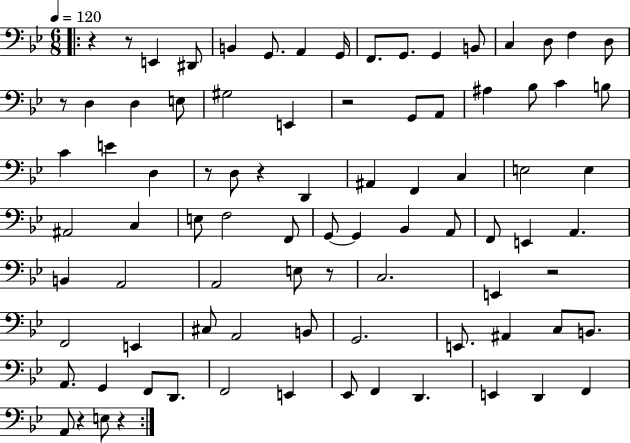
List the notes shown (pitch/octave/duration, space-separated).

R/q R/e E2/q D#2/e B2/q G2/e. A2/q G2/s F2/e. G2/e. G2/q B2/e C3/q D3/e F3/q D3/e R/e D3/q D3/q E3/e G#3/h E2/q R/h G2/e A2/e A#3/q Bb3/e C4/q B3/e C4/q E4/q D3/q R/e D3/e R/q D2/q A#2/q F2/q C3/q E3/h E3/q A#2/h C3/q E3/e F3/h F2/e G2/e G2/q Bb2/q A2/e F2/e E2/q A2/q. B2/q A2/h A2/h E3/e R/e C3/h. E2/q R/h F2/h E2/q C#3/e A2/h B2/e G2/h. E2/e. A#2/q C3/e B2/e. A2/e. G2/q F2/e D2/e. F2/h E2/q Eb2/e F2/q D2/q. E2/q D2/q F2/q A2/e R/q E3/e R/q